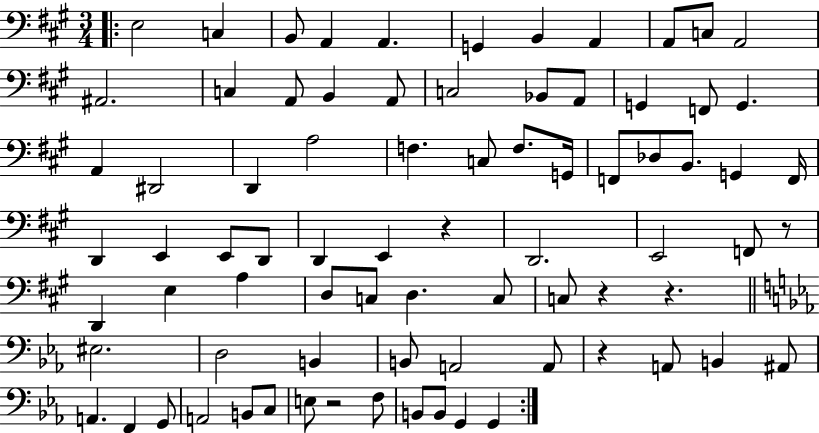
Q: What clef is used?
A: bass